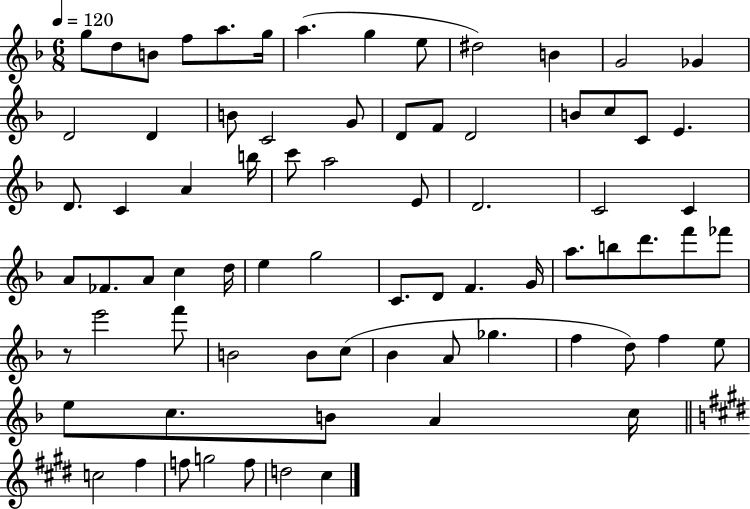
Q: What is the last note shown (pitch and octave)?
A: C#5